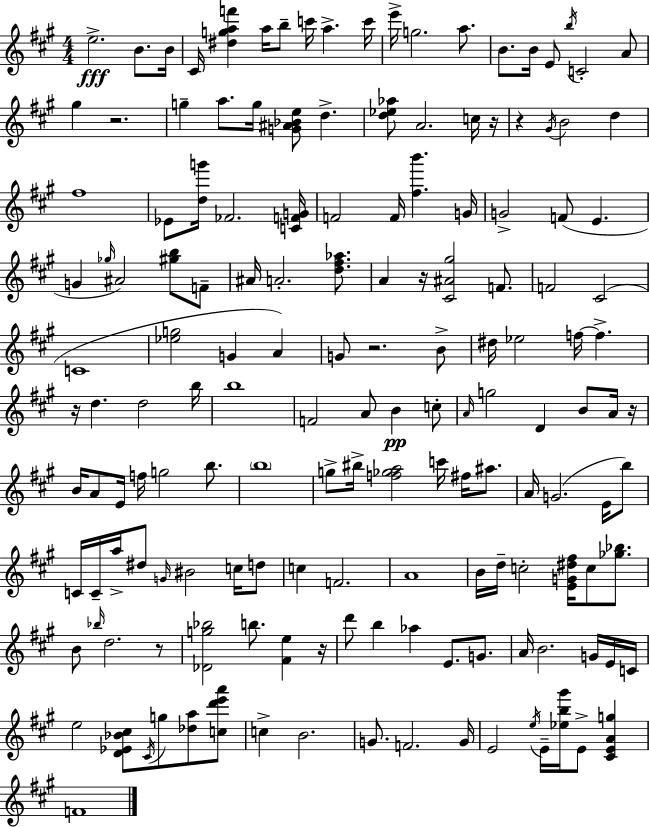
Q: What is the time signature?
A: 4/4